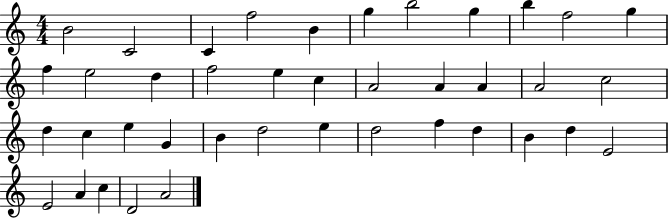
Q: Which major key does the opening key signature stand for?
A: C major